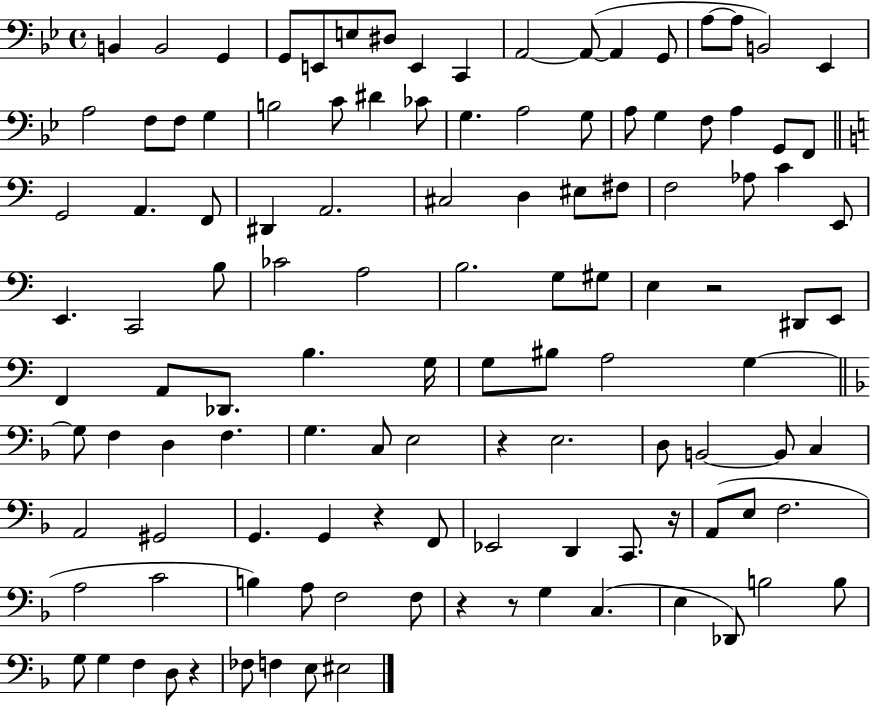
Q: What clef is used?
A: bass